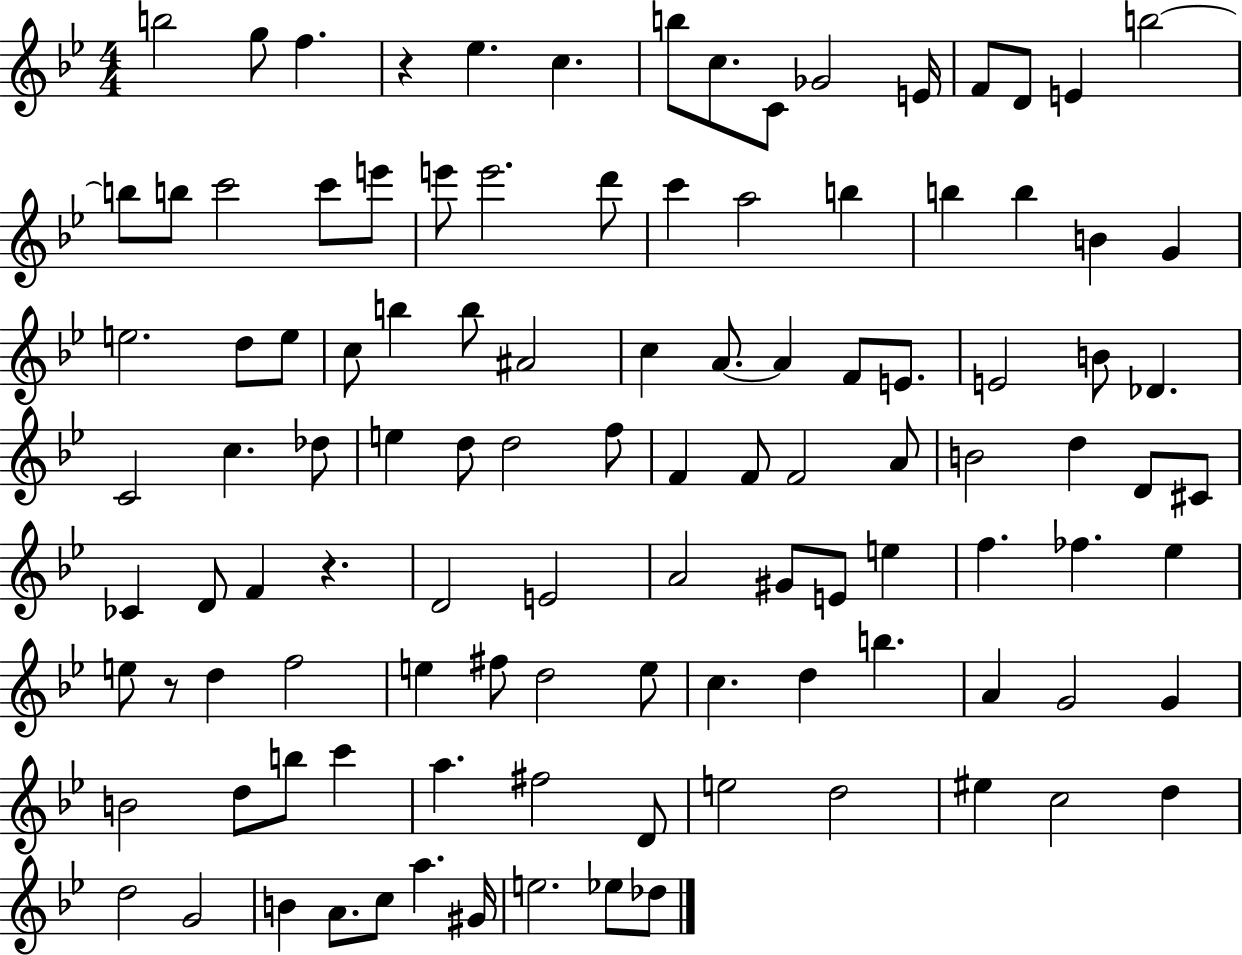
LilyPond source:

{
  \clef treble
  \numericTimeSignature
  \time 4/4
  \key bes \major
  b''2 g''8 f''4. | r4 ees''4. c''4. | b''8 c''8. c'8 ges'2 e'16 | f'8 d'8 e'4 b''2~ | \break b''8 b''8 c'''2 c'''8 e'''8 | e'''8 e'''2. d'''8 | c'''4 a''2 b''4 | b''4 b''4 b'4 g'4 | \break e''2. d''8 e''8 | c''8 b''4 b''8 ais'2 | c''4 a'8.~ a'4 f'8 e'8. | e'2 b'8 des'4. | \break c'2 c''4. des''8 | e''4 d''8 d''2 f''8 | f'4 f'8 f'2 a'8 | b'2 d''4 d'8 cis'8 | \break ces'4 d'8 f'4 r4. | d'2 e'2 | a'2 gis'8 e'8 e''4 | f''4. fes''4. ees''4 | \break e''8 r8 d''4 f''2 | e''4 fis''8 d''2 e''8 | c''4. d''4 b''4. | a'4 g'2 g'4 | \break b'2 d''8 b''8 c'''4 | a''4. fis''2 d'8 | e''2 d''2 | eis''4 c''2 d''4 | \break d''2 g'2 | b'4 a'8. c''8 a''4. gis'16 | e''2. ees''8 des''8 | \bar "|."
}